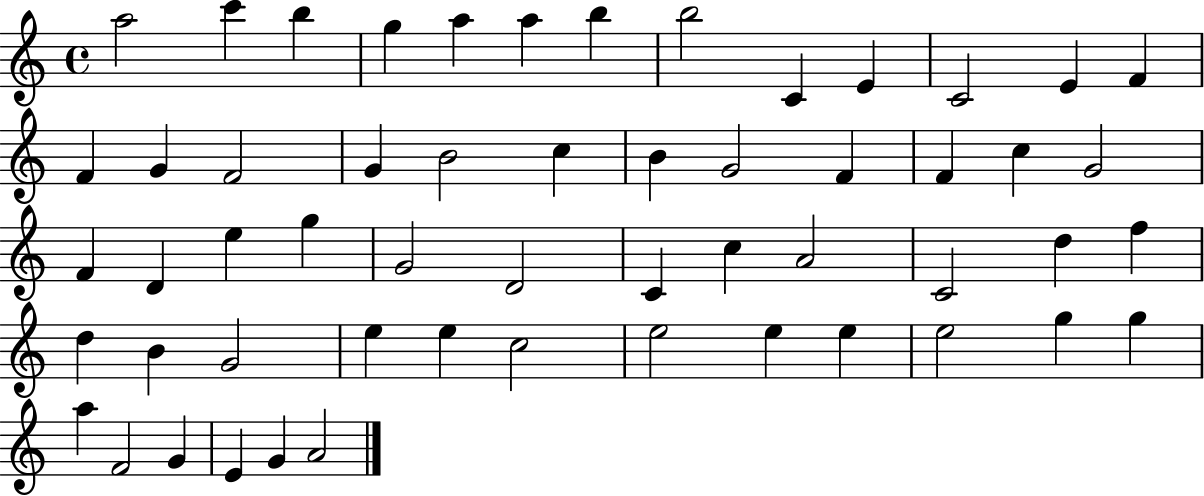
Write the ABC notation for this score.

X:1
T:
M:C
L:1/8
K:C
a4 c'2 b2 | g2 a2 a2 b2 | b4 C2 E2 | C4 E2 F2 |
F2 G2 F4 | G2 B4 c2 | B2 G4 F2 | F2 c2 G4 |
F2 D2 e2 g2 | G4 D4 | C2 c2 A4 | C4 d2 f2 |
d2 B2 G4 | e2 e2 c4 | e4 e2 e2 | e4 g2 g2 |
a2 F4 G2 | E2 G2 A4 |]